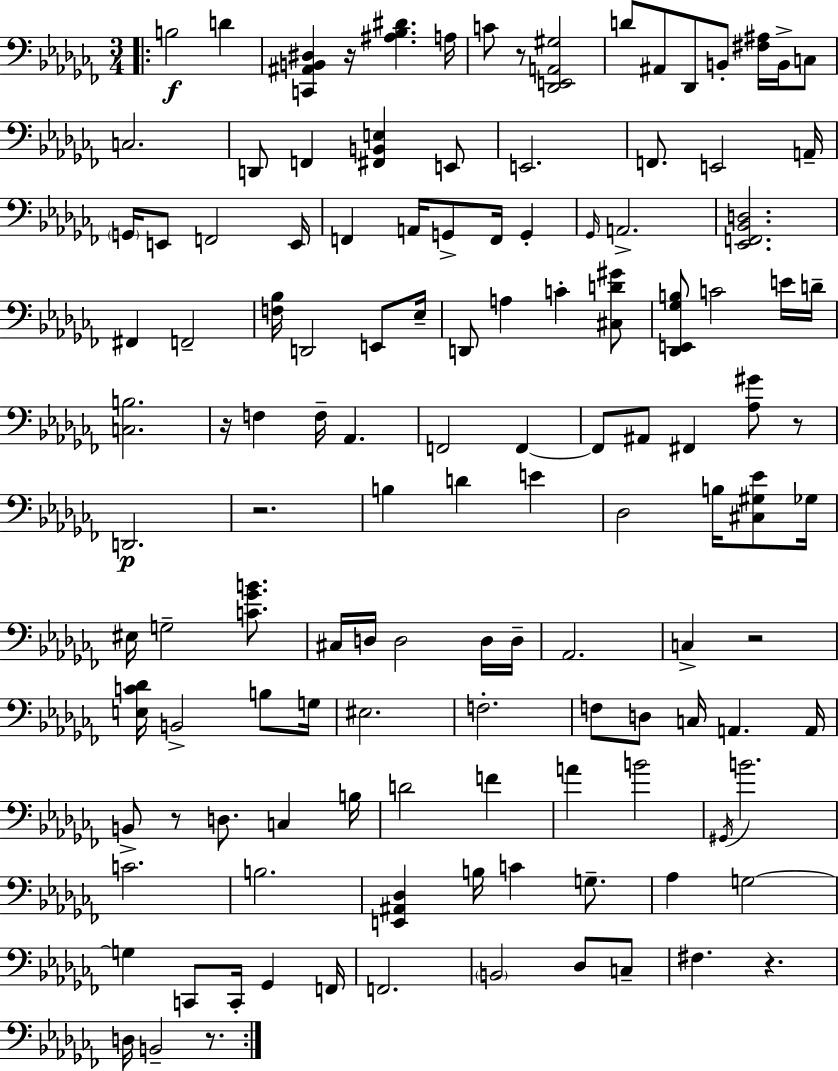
{
  \clef bass
  \numericTimeSignature
  \time 3/4
  \key aes \minor
  \repeat volta 2 { \bar ".|:" b2\f d'4 | <c, ais, b, dis>4 r16 <ais bes dis'>4. a16 | c'8 r8 <des, e, a, gis>2 | d'8 ais,8 des,8 b,8-. <fis ais>16 b,16-> c8 | \break c2. | d,8 f,4 <fis, b, e>4 e,8 | e,2. | f,8. e,2 a,16-- | \break \parenthesize g,16 e,8 f,2 e,16 | f,4 a,16 g,8-> f,16 g,4-. | \grace { ges,16 } a,2.-> | <ees, f, bes, d>2. | \break fis,4 f,2-- | <f bes>16 d,2 e,8 ees16-- | d,8 a4 c'4-. <cis d' gis'>8 | <des, e, ges b>8 c'2 e'16 d'16-- | \break <c b>2. | r16 f4 f16-- aes,4. | f,2 f,4~ | f,8 ais,8 fis,4 <aes gis'>8 r8 | \break d,2.\p | r2. | b4 d'4 e'4 | des2 b16 <cis gis ees'>8 ges16 | \break eis16 g2-- <c' ges' b'>8. | cis16 d16 d2 d16 d16-- | aes,2. | c4-> r2 | \break <e c' des'>16 b,2-> b8 g16 | eis2. | f2.-. | f8 d8 c16 a,4. a,16 | \break b,8-> r8 d8. c4 b16 | d'2 f'4 | a'4 b'2 | \acciaccatura { gis,16 } b'2. | \break c'2. | b2. | <e, ais, des>4 b16 c'4 g8.-- | aes4 g2~ | \break g4 c,8 c,16-. ges,4 f,16 | f,2. | \parenthesize b,2 des8 c8-- | fis4. r4. | \break d16 b,2-- r8. | }
}